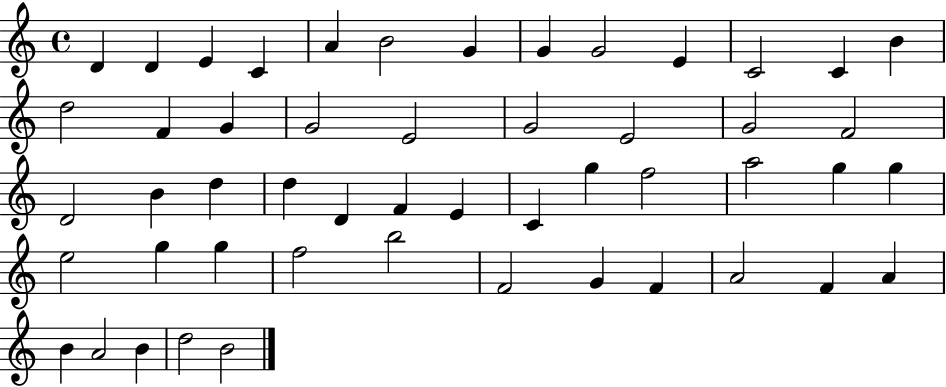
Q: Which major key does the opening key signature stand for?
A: C major